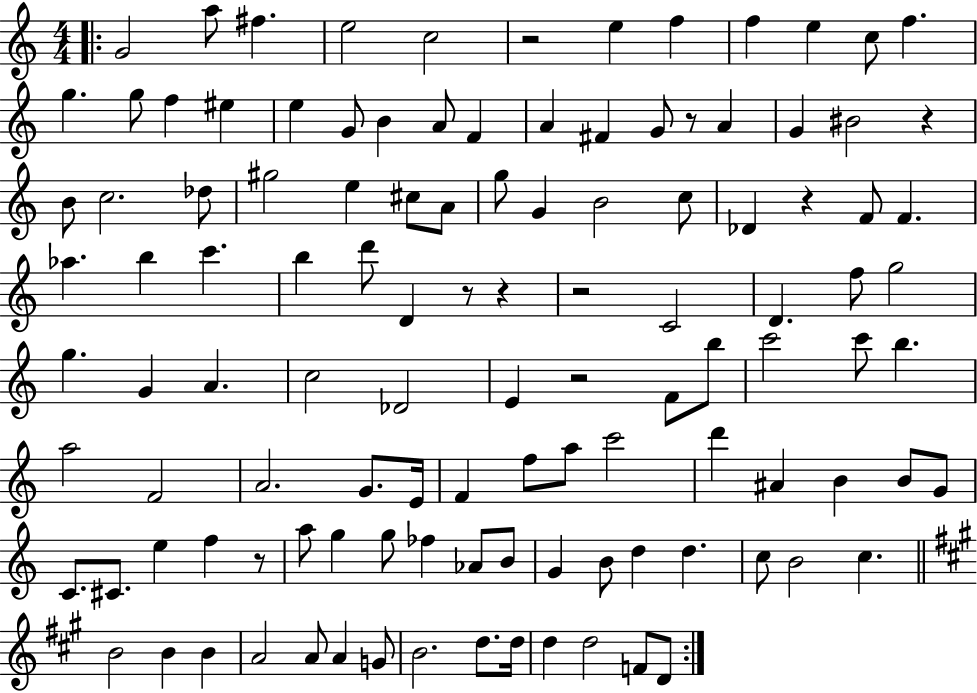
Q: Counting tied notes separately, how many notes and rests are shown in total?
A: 115